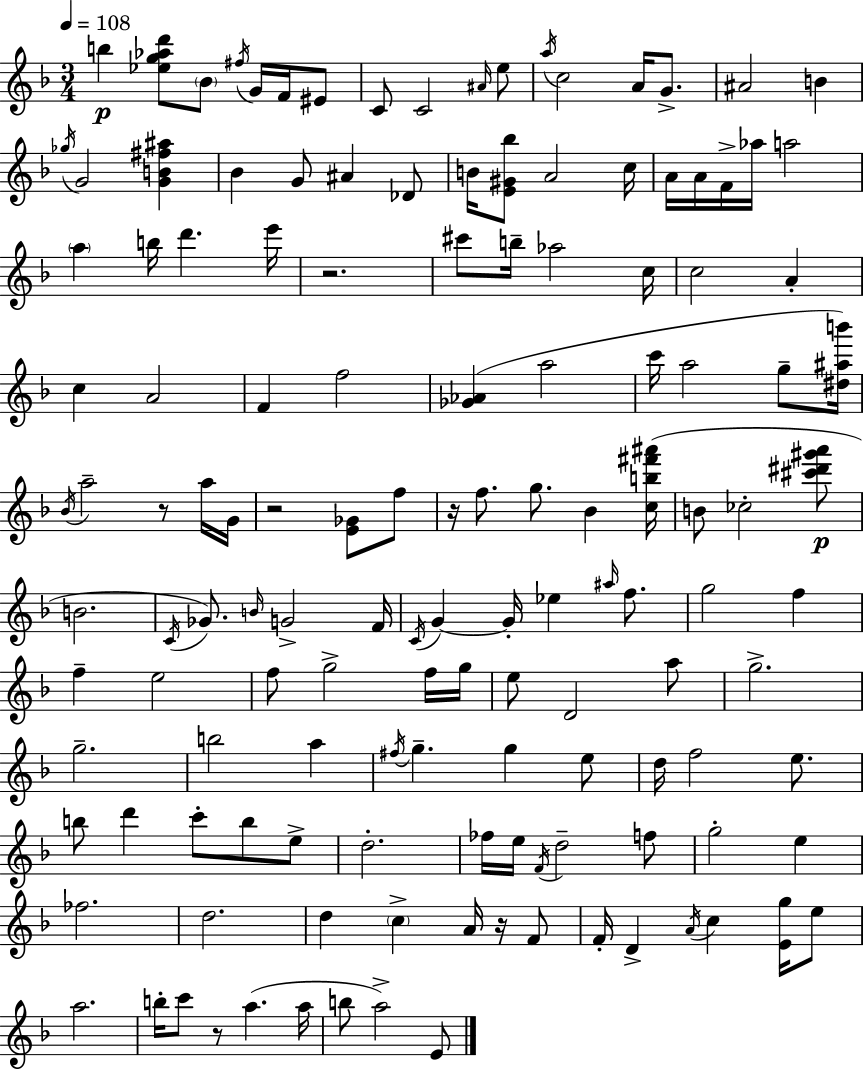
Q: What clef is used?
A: treble